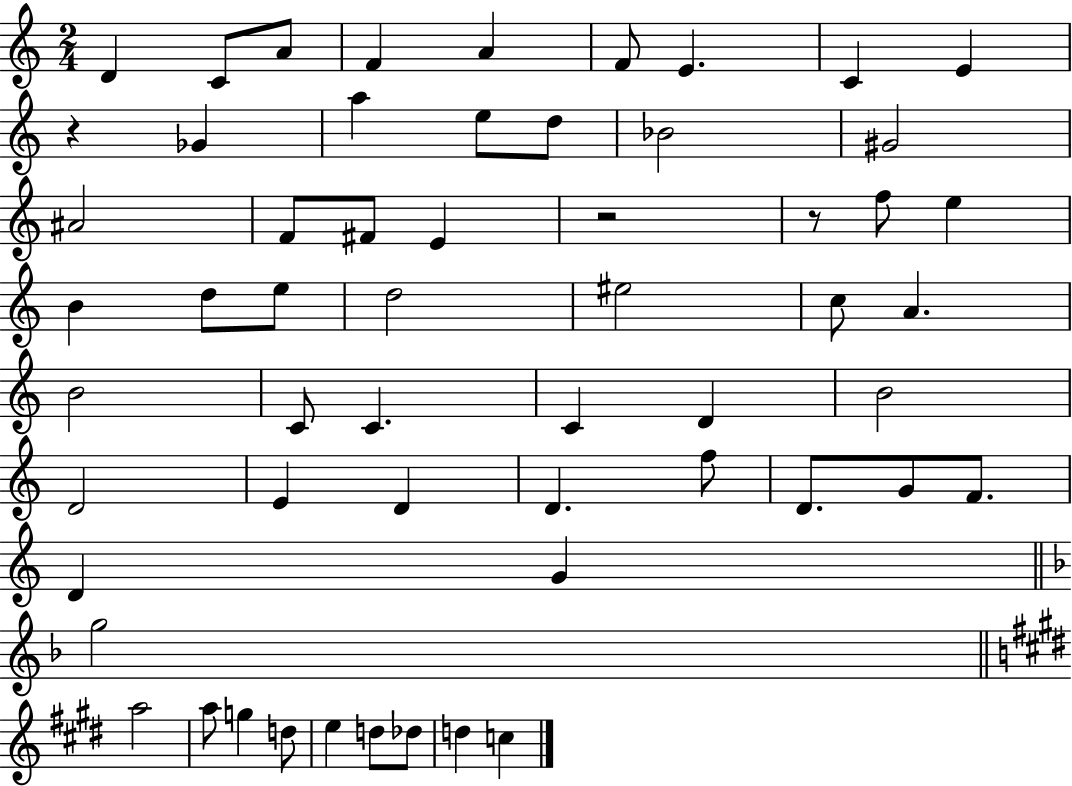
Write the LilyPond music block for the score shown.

{
  \clef treble
  \numericTimeSignature
  \time 2/4
  \key c \major
  d'4 c'8 a'8 | f'4 a'4 | f'8 e'4. | c'4 e'4 | \break r4 ges'4 | a''4 e''8 d''8 | bes'2 | gis'2 | \break ais'2 | f'8 fis'8 e'4 | r2 | r8 f''8 e''4 | \break b'4 d''8 e''8 | d''2 | eis''2 | c''8 a'4. | \break b'2 | c'8 c'4. | c'4 d'4 | b'2 | \break d'2 | e'4 d'4 | d'4. f''8 | d'8. g'8 f'8. | \break d'4 g'4 | \bar "||" \break \key d \minor g''2 | \bar "||" \break \key e \major a''2 | a''8 g''4 d''8 | e''4 d''8 des''8 | d''4 c''4 | \break \bar "|."
}